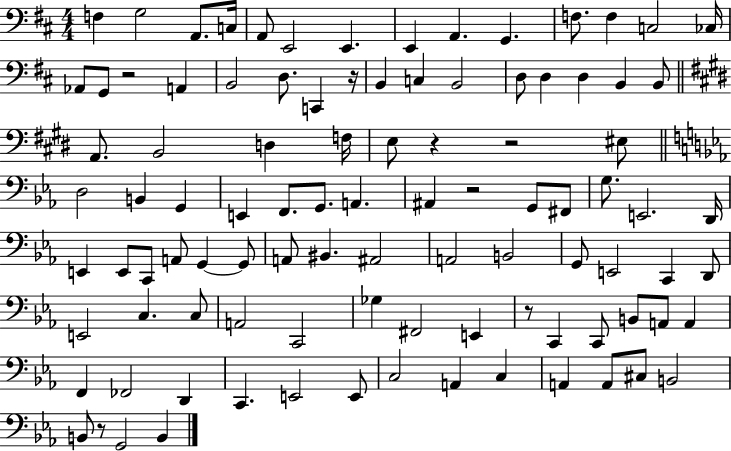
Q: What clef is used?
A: bass